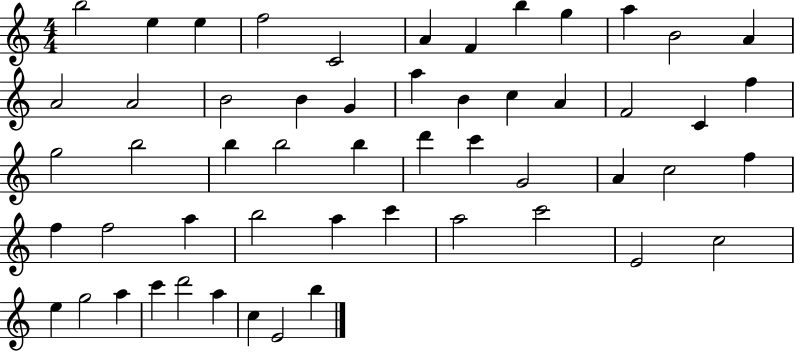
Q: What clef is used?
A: treble